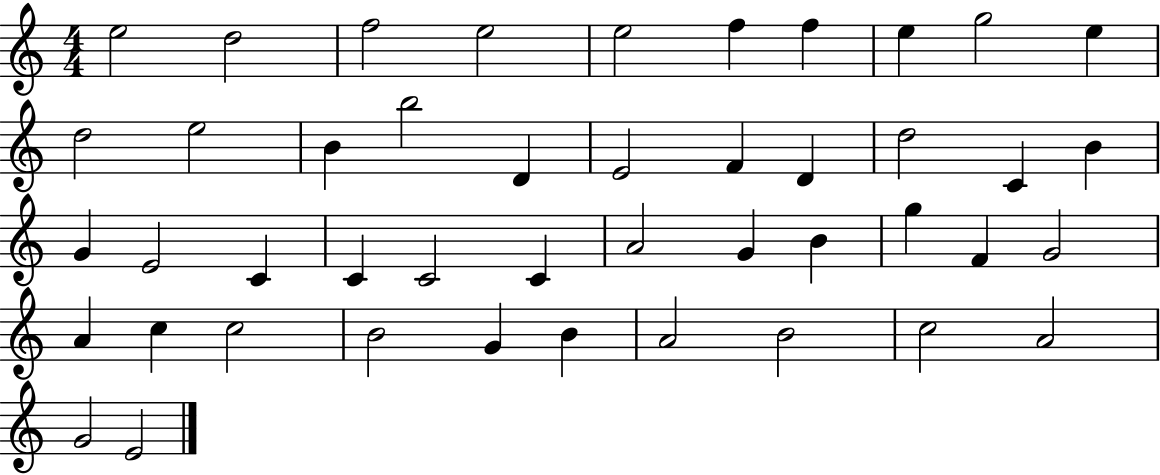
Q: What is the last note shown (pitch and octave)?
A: E4